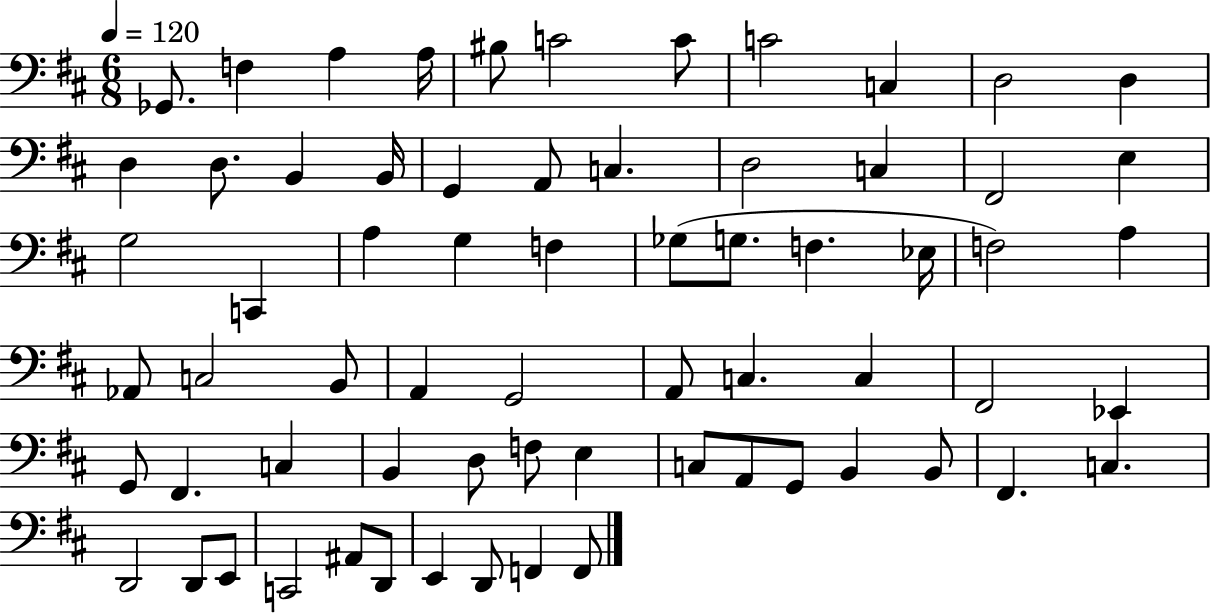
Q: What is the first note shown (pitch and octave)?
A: Gb2